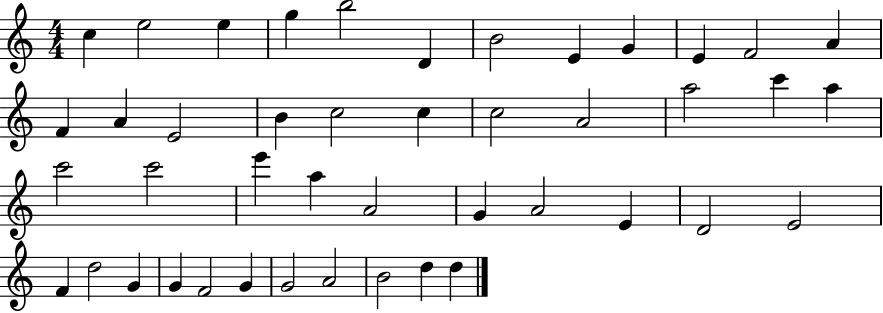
C5/q E5/h E5/q G5/q B5/h D4/q B4/h E4/q G4/q E4/q F4/h A4/q F4/q A4/q E4/h B4/q C5/h C5/q C5/h A4/h A5/h C6/q A5/q C6/h C6/h E6/q A5/q A4/h G4/q A4/h E4/q D4/h E4/h F4/q D5/h G4/q G4/q F4/h G4/q G4/h A4/h B4/h D5/q D5/q